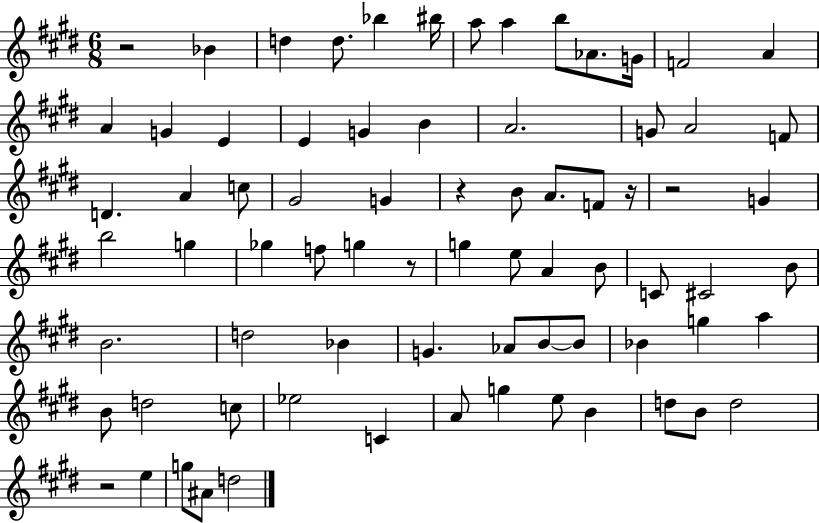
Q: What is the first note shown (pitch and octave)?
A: Bb4